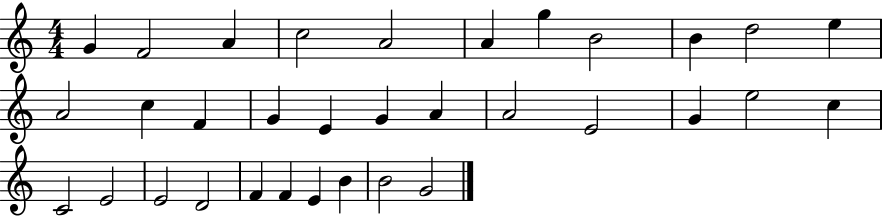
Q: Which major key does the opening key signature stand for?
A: C major